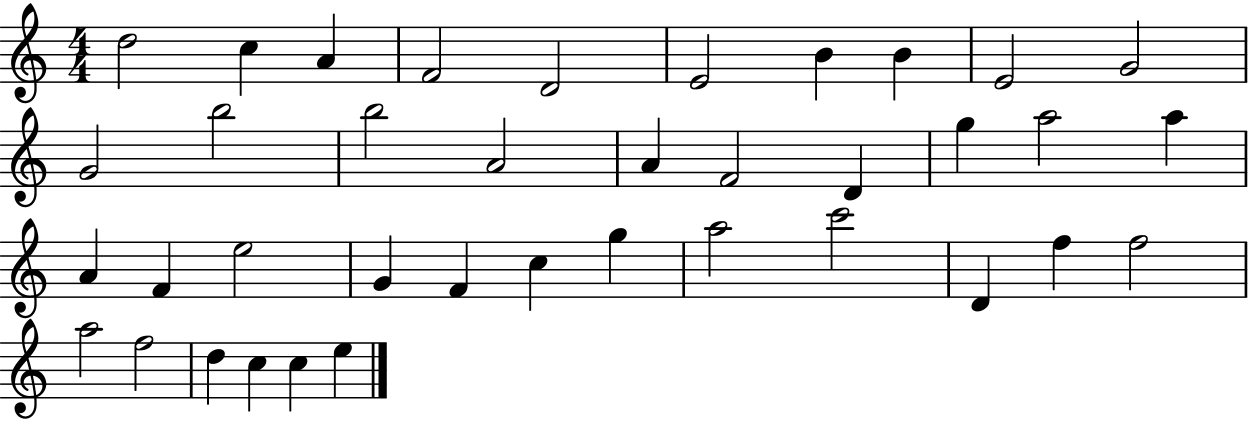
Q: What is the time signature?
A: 4/4